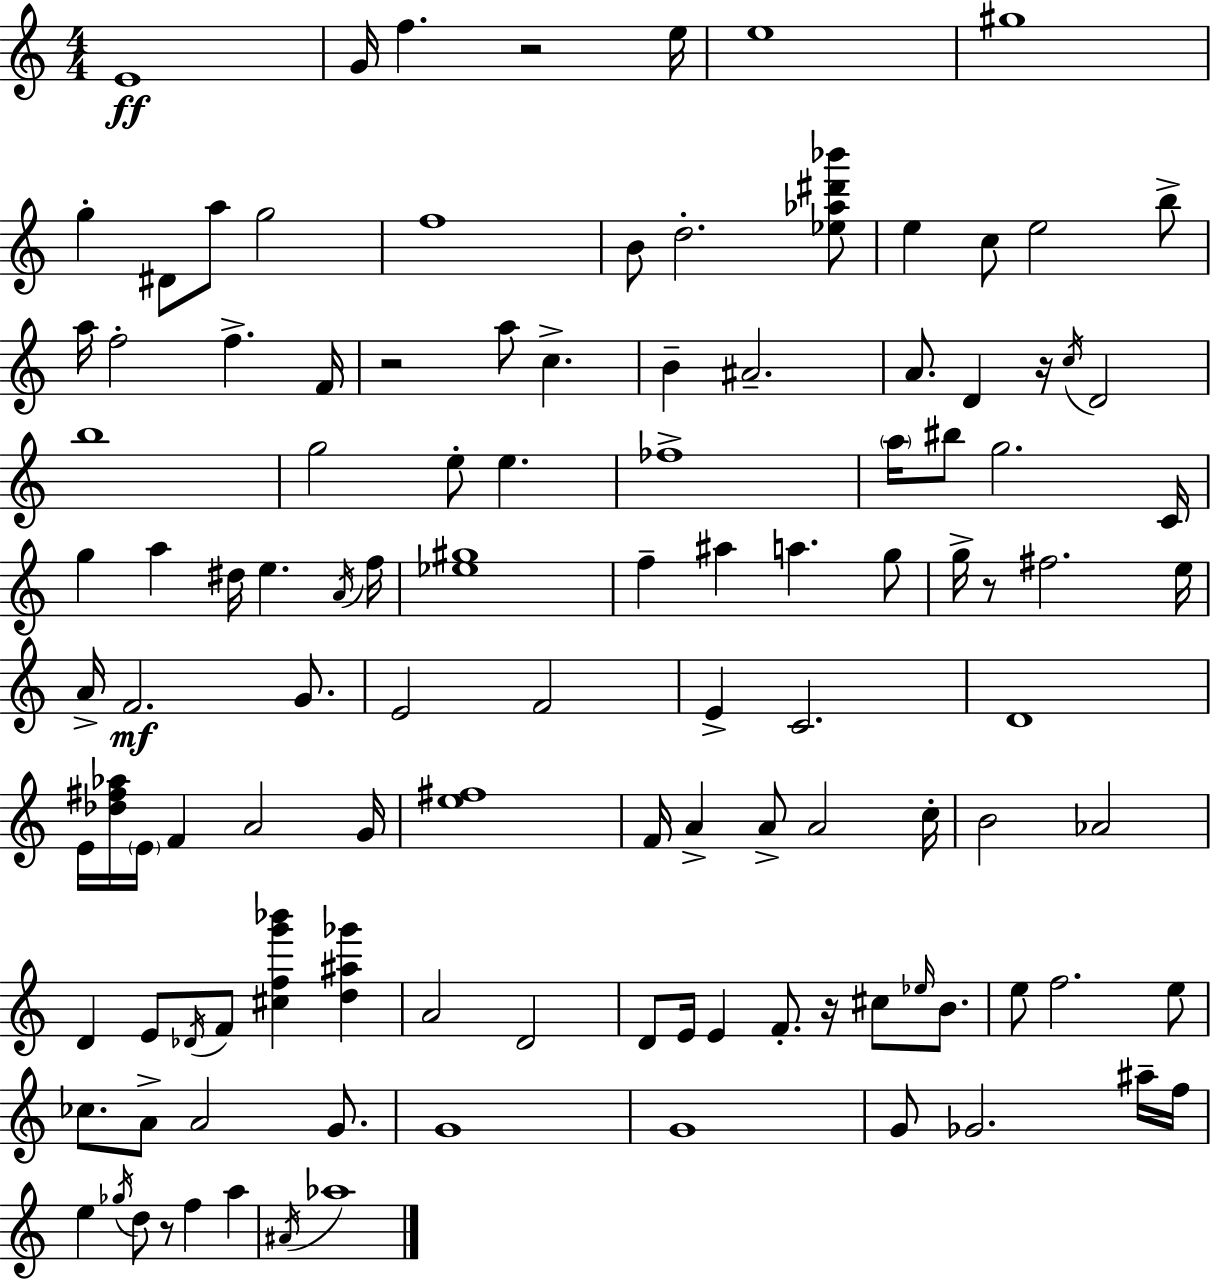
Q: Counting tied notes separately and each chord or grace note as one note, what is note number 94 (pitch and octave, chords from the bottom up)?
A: Cb5